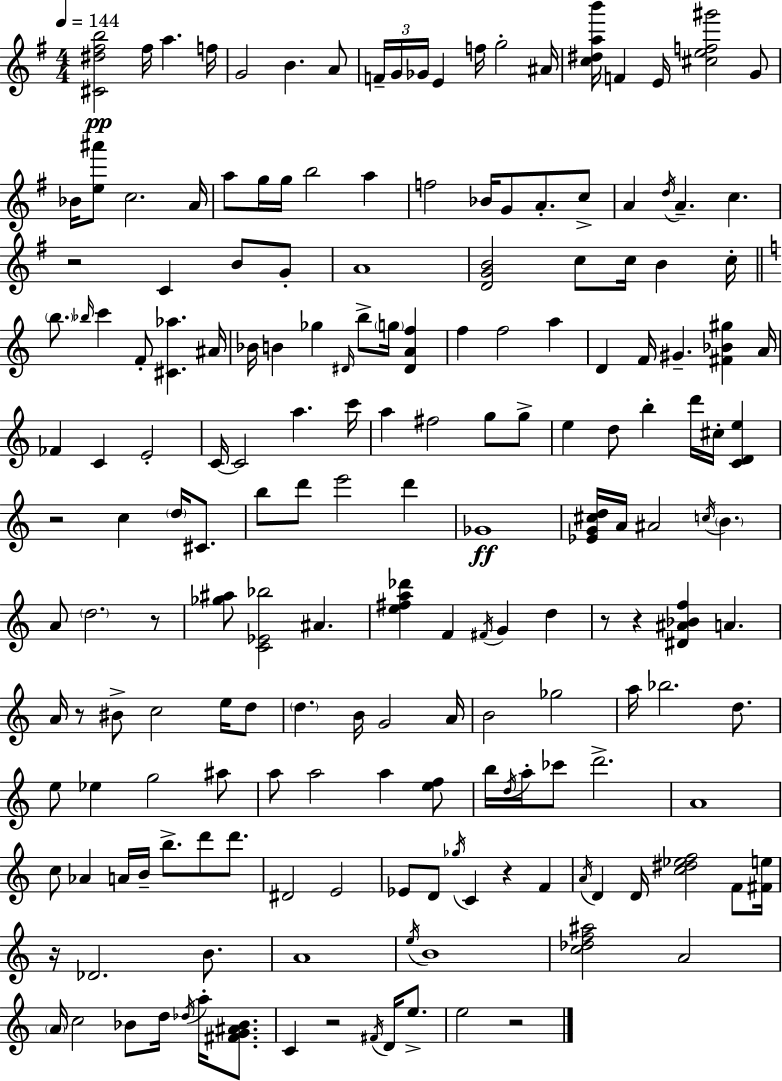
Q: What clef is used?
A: treble